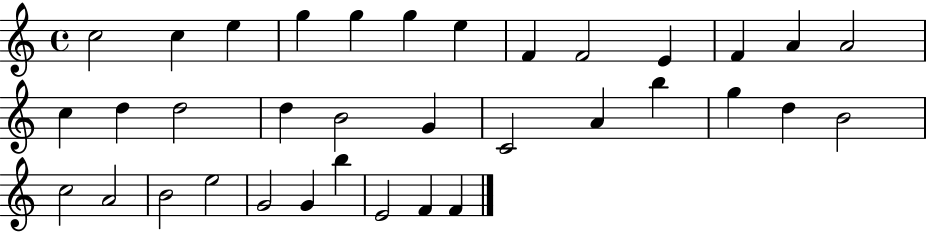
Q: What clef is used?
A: treble